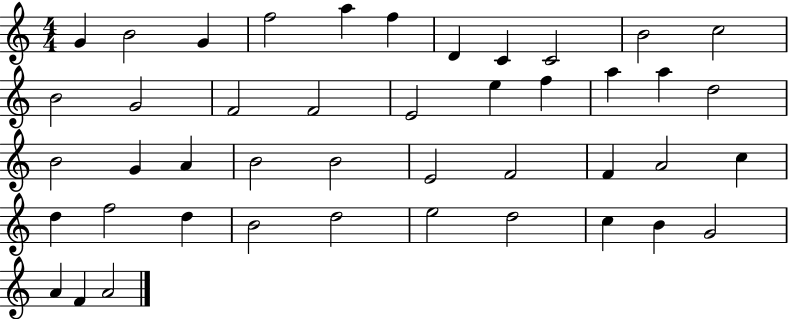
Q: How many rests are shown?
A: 0